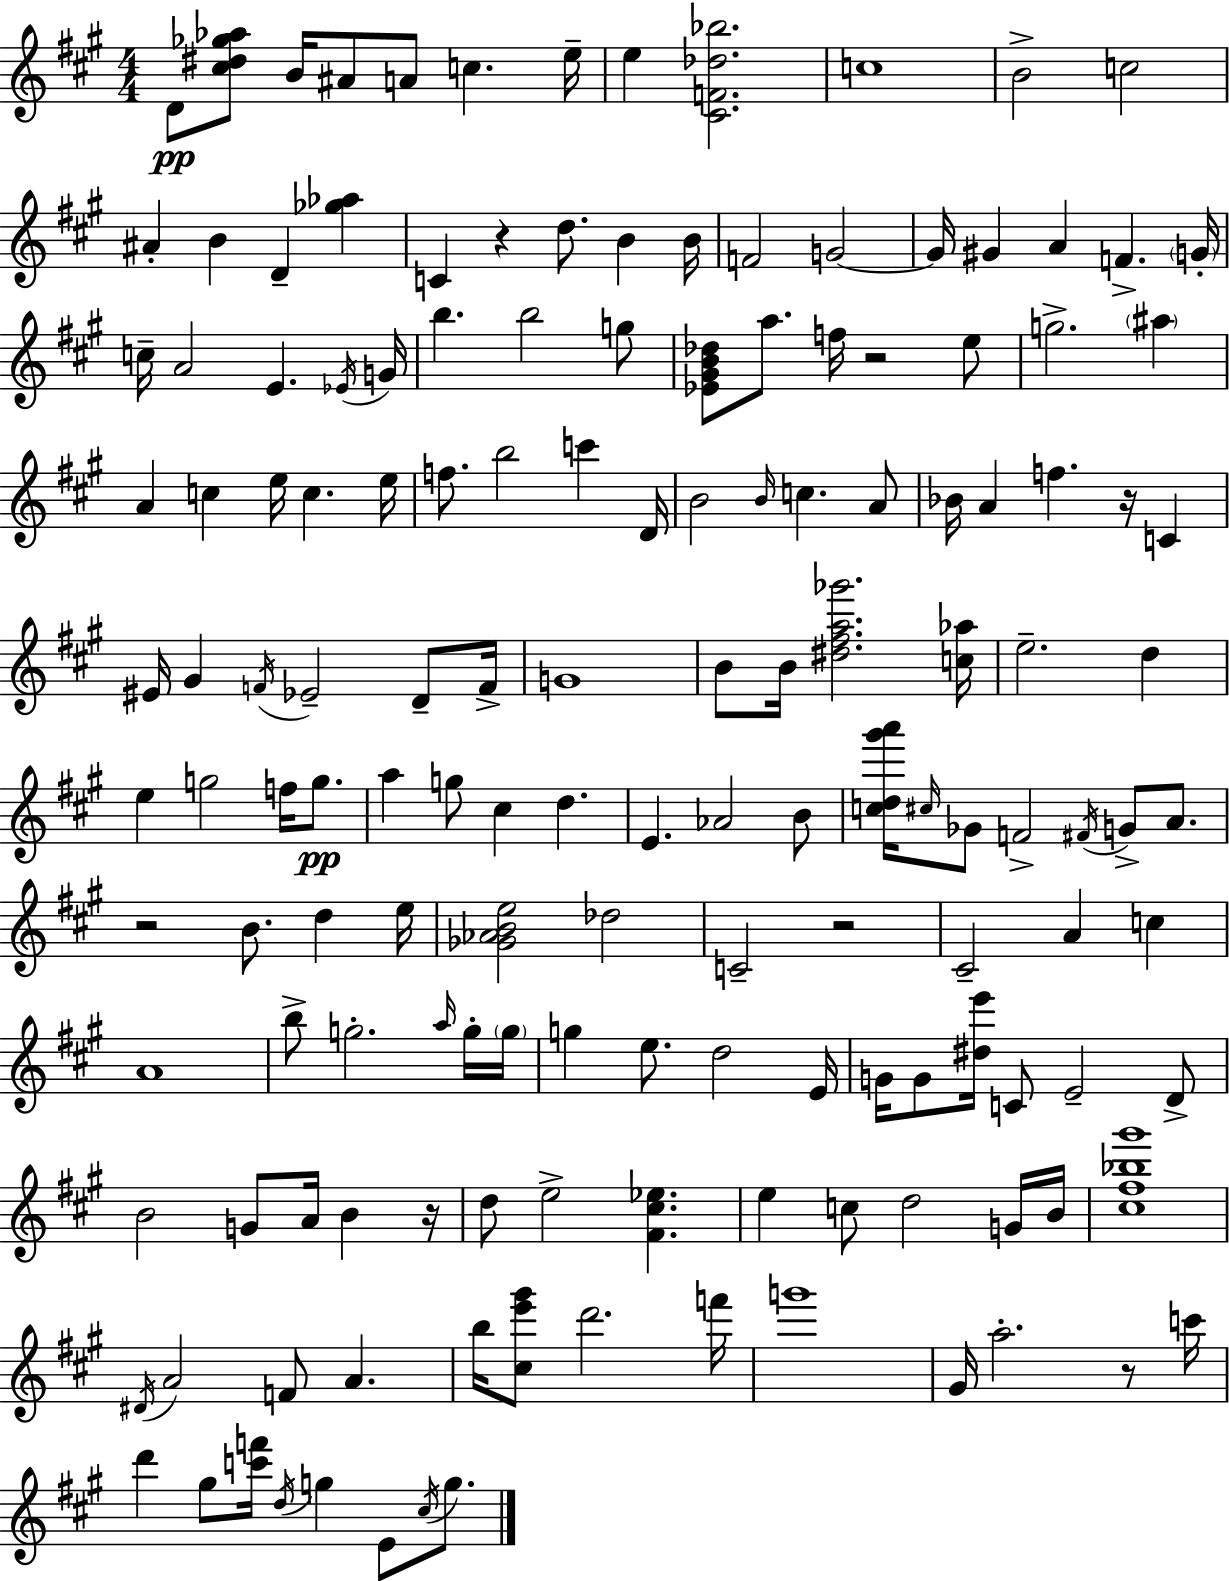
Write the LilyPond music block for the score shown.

{
  \clef treble
  \numericTimeSignature
  \time 4/4
  \key a \major
  d'8\pp <cis'' dis'' ges'' aes''>8 b'16 ais'8 a'8 c''4. e''16-- | e''4 <cis' f' des'' bes''>2. | c''1 | b'2-> c''2 | \break ais'4-. b'4 d'4-- <ges'' aes''>4 | c'4 r4 d''8. b'4 b'16 | f'2 g'2~ | g'16 gis'4 a'4 f'4.-> \parenthesize g'16-. | \break c''16-- a'2 e'4. \acciaccatura { ees'16 } g'16 | b''4. b''2 g''8 | <ees' gis' b' des''>8 a''8. f''16 r2 e''8 | g''2.-> \parenthesize ais''4 | \break a'4 c''4 e''16 c''4. e''16 | f''8. b''2 c'''4 d'16 | b'2 \grace { b'16 } c''4. a'8 | bes'16 a'4 f''4. r16 c'4 | \break eis'16 gis'4 \acciaccatura { f'16 } ees'2-- d'8-- f'16-> | g'1 | b'8 b'16 <dis'' fis'' a'' ges'''>2. <c'' aes''>16 | e''2.-- d''4 | \break e''4 g''2 f''16 g''8.\pp | a''4 g''8 cis''4 d''4. | e'4. aes'2 b'8 | <c'' d'' gis''' a'''>16 \grace { cis''16 } ges'8 f'2-> \acciaccatura { fis'16 } g'8-> a'8. | \break r2 b'8. d''4 e''16 | <ges' aes' b' e''>2 des''2 | c'2-- r2 | cis'2-- a'4 c''4 | \break a'1 | b''8-> g''2.-. \grace { a''16 } g''16-. \parenthesize g''16 | g''4 e''8. d''2 e'16 | g'16 g'8 <dis'' e'''>16 c'8 e'2-- d'8-> | \break b'2 g'8 a'16 b'4 r16 | d''8 e''2-> <fis' cis'' ees''>4. | e''4 c''8 d''2 g'16 b'16 | <cis'' fis'' bes'' gis'''>1 | \break \acciaccatura { dis'16 } a'2 f'8 a'4. | b''16 <cis'' e''' gis'''>8 d'''2. f'''16 | g'''1 | gis'16 a''2.-. r8 c'''16 | \break d'''4 gis''8 <c''' f'''>16 \acciaccatura { d''16 } g''4 e'8 \acciaccatura { cis''16 } g''8. | \bar "|."
}